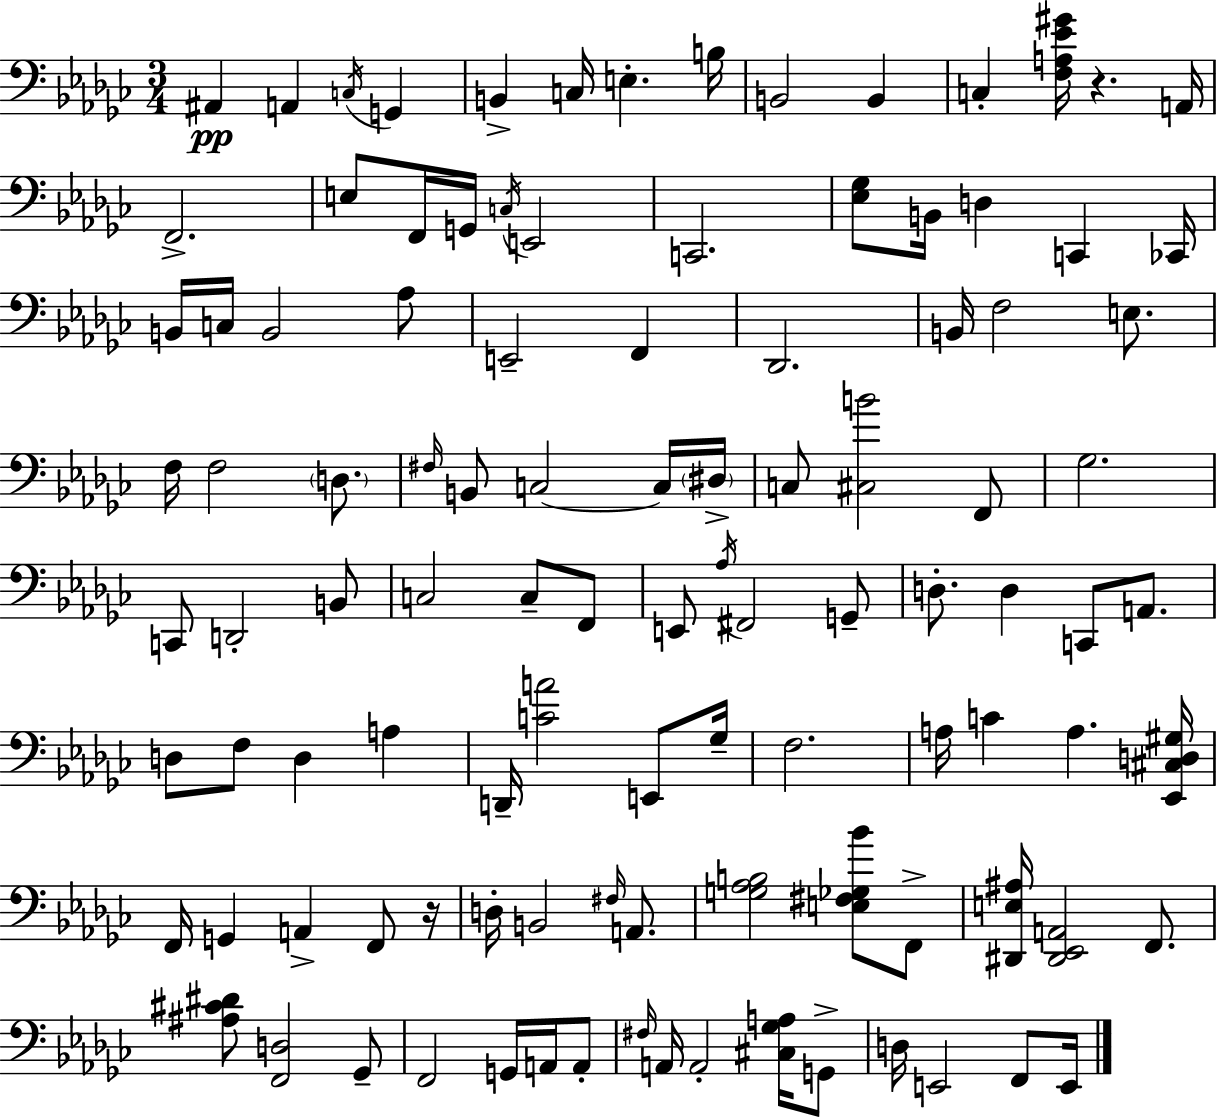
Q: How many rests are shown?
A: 2